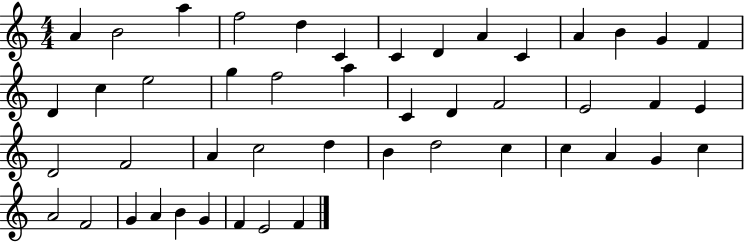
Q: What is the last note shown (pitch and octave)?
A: F4